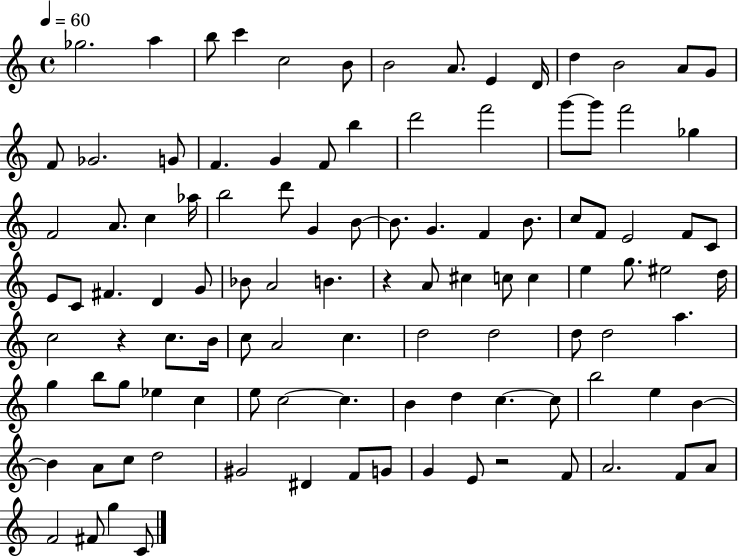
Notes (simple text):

Gb5/h. A5/q B5/e C6/q C5/h B4/e B4/h A4/e. E4/q D4/s D5/q B4/h A4/e G4/e F4/e Gb4/h. G4/e F4/q. G4/q F4/e B5/q D6/h F6/h G6/e G6/e F6/h Gb5/q F4/h A4/e. C5/q Ab5/s B5/h D6/e G4/q B4/e B4/e. G4/q. F4/q B4/e. C5/e F4/e E4/h F4/e C4/e E4/e C4/e F#4/q. D4/q G4/e Bb4/e A4/h B4/q. R/q A4/e C#5/q C5/e C5/q E5/q G5/e. E#5/h D5/s C5/h R/q C5/e. B4/s C5/e A4/h C5/q. D5/h D5/h D5/e D5/h A5/q. G5/q B5/e G5/e Eb5/q C5/q E5/e C5/h C5/q. B4/q D5/q C5/q. C5/e B5/h E5/q B4/q B4/q A4/e C5/e D5/h G#4/h D#4/q F4/e G4/e G4/q E4/e R/h F4/e A4/h. F4/e A4/e F4/h F#4/e G5/q C4/e